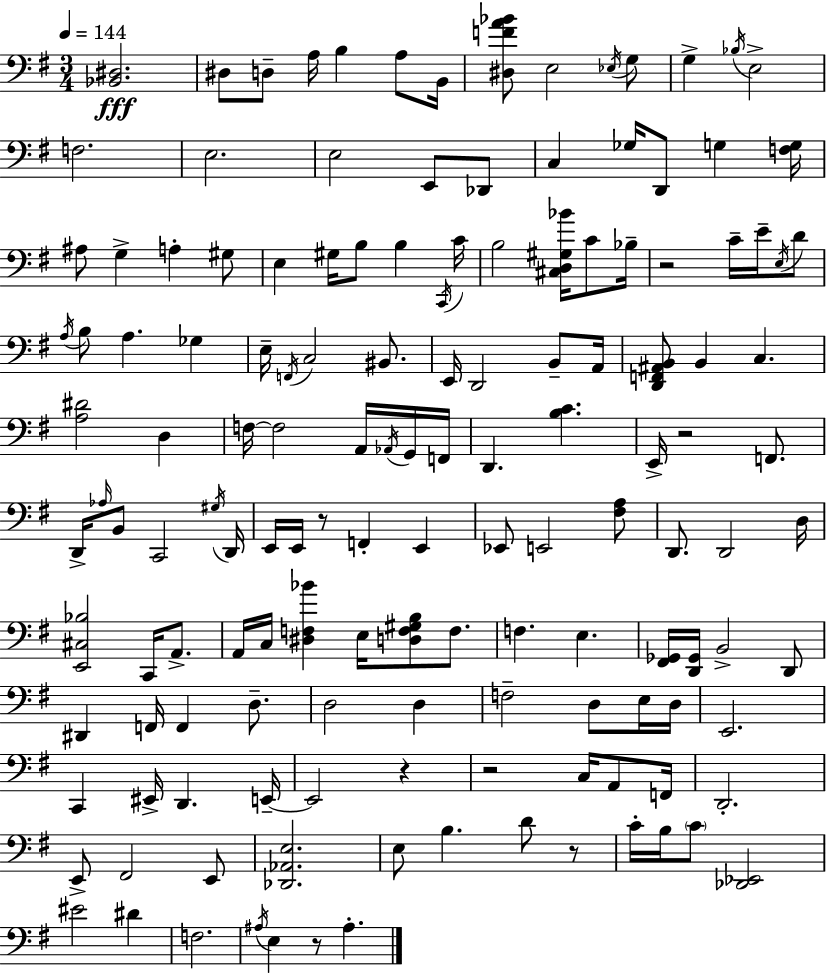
{
  \clef bass
  \numericTimeSignature
  \time 3/4
  \key g \major
  \tempo 4 = 144
  <bes, dis>2.\fff | dis8 d8-- a16 b4 a8 b,16 | <dis f' a' bes'>8 e2 \acciaccatura { ees16 } g8 | g4-> \acciaccatura { bes16 } e2-> | \break f2. | e2. | e2 e,8 des,8 | c4 ges16 d,8 g4 <f g>16 | \break ais8 g4-> a4-. gis8 | e4 gis16 b8 b4 \acciaccatura { c,16 } c'16 | b2 <cis d gis bes'>16 c'8 bes16-- | r2 c'16-- e'16-- \acciaccatura { e16 } d'8 | \break \acciaccatura { a16 } b8 a4. ges4 | e16-- \acciaccatura { f,16 } c2 bis,8. | e,16 d,2 b,8-- a,16 | <d, f, ais, b,>8 b,4 c4. | \break <a dis'>2 d4 | f16~ f2 a,16 \acciaccatura { aes,16 } g,16 f,16 | d,4. <b c'>4. | e,16-> r2 f,8. | \break d,16-> \grace { aes16 } b,8 c,2 \acciaccatura { gis16 } d,16 | e,16 e,16 r8 f,4-. e,4 | ees,8 e,2 <fis a>8 | d,8. d,2 d16 | \break <e, cis bes>2 c,16 a,8.-> | a,16 c16 <dis f bes'>4 e16 <d f gis b>8 f8. | f4. e4. | <fis, ges,>16 <d, ges,>16 b,2-> d,8 | \break dis,4 f,16 f,4 d8.-- | d2 d4 | f2-- d8 e16 d16 | e,2. | \break c,4 eis,16-> d,4. e,16--~ | e,2 r4 | r2 c16 a,8 f,16 | d,2.-. | \break e,8-> fis,2 e,8 | <des, aes, e>2. | e8 b4. d'8 r8 | c'16-. b16 \parenthesize c'8 <des, ees,>2 | \break eis'2 dis'4 | f2. | \acciaccatura { ais16 } e4 r8 ais4.-. | \bar "|."
}